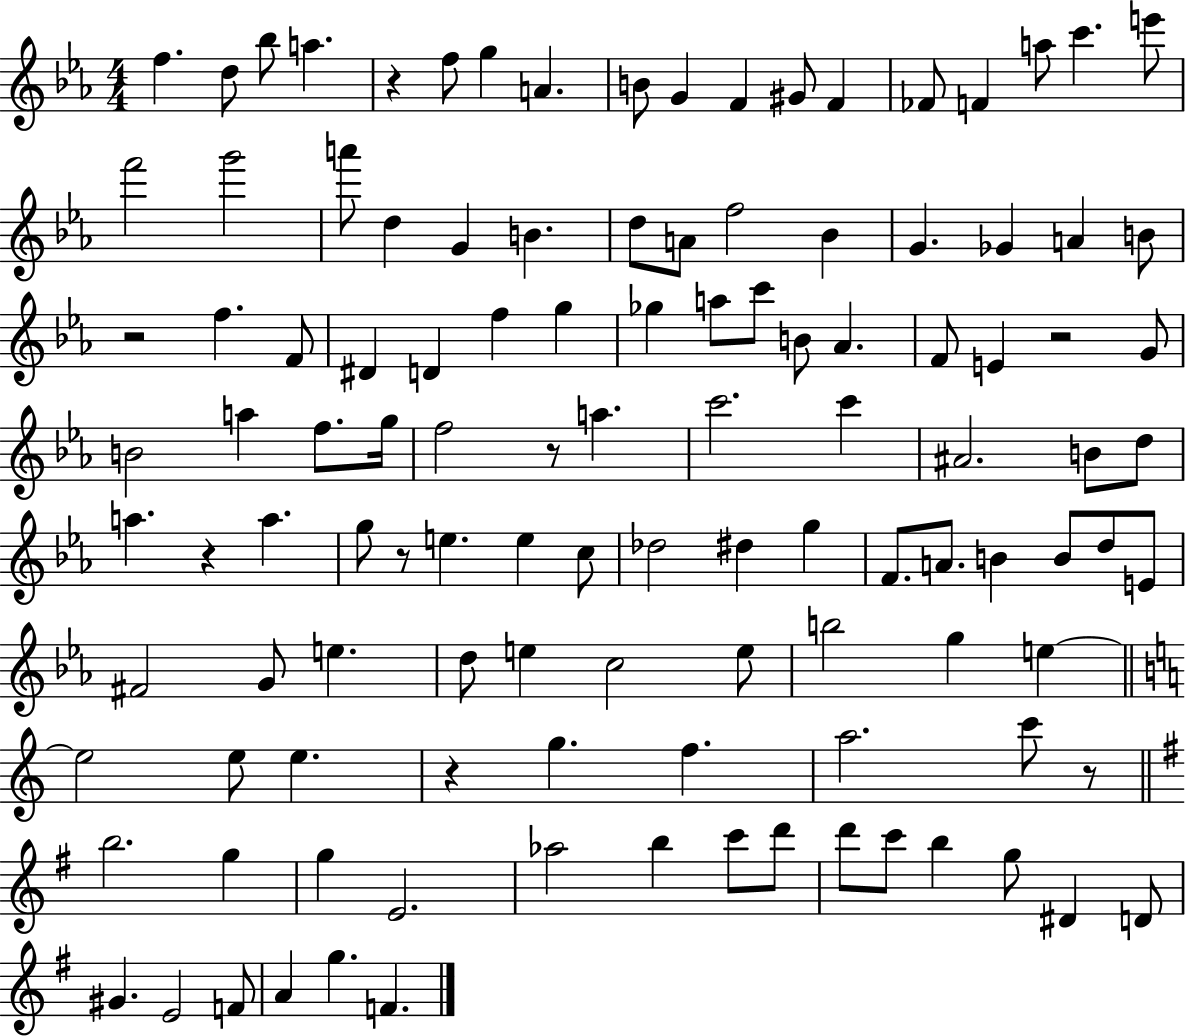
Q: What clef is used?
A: treble